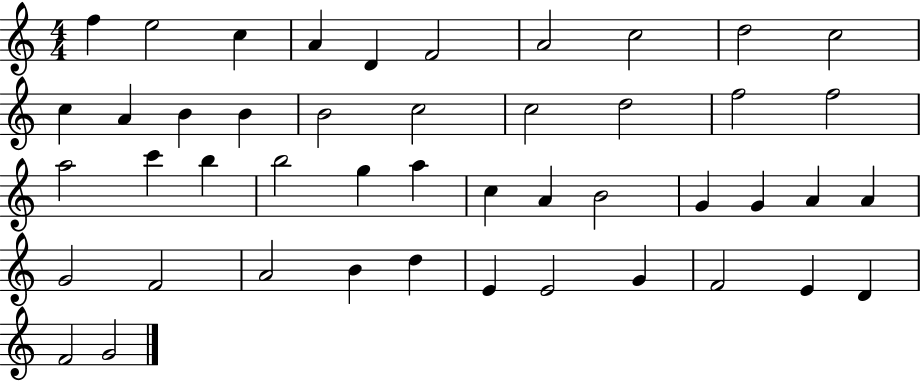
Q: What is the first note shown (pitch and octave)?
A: F5